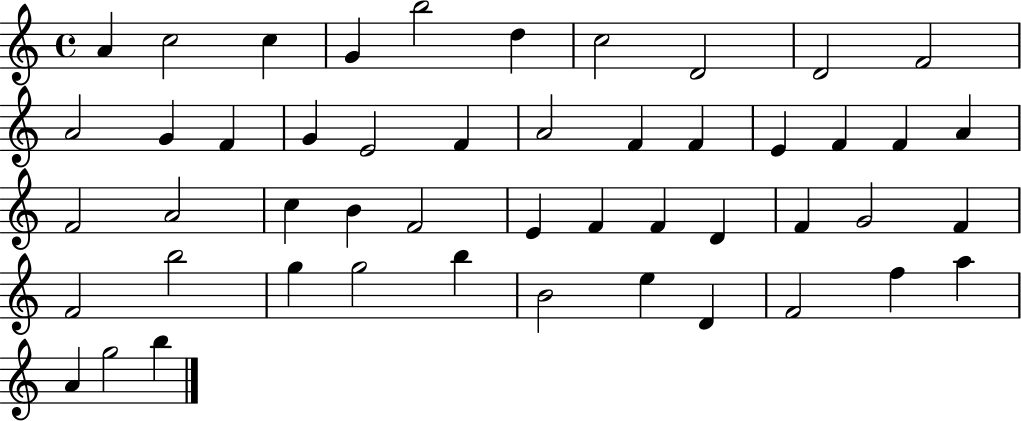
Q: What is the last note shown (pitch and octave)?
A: B5